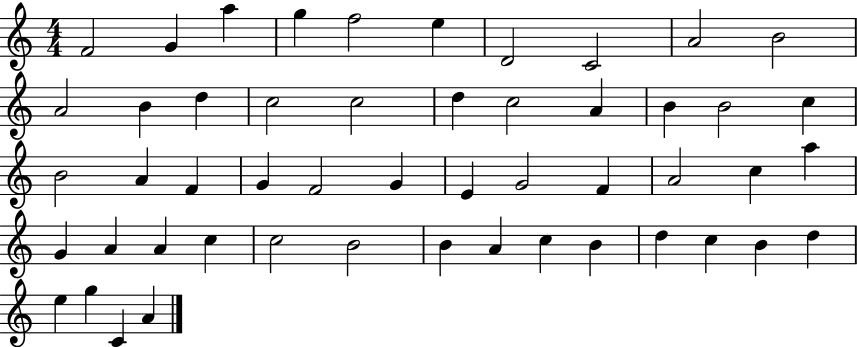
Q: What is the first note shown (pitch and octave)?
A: F4